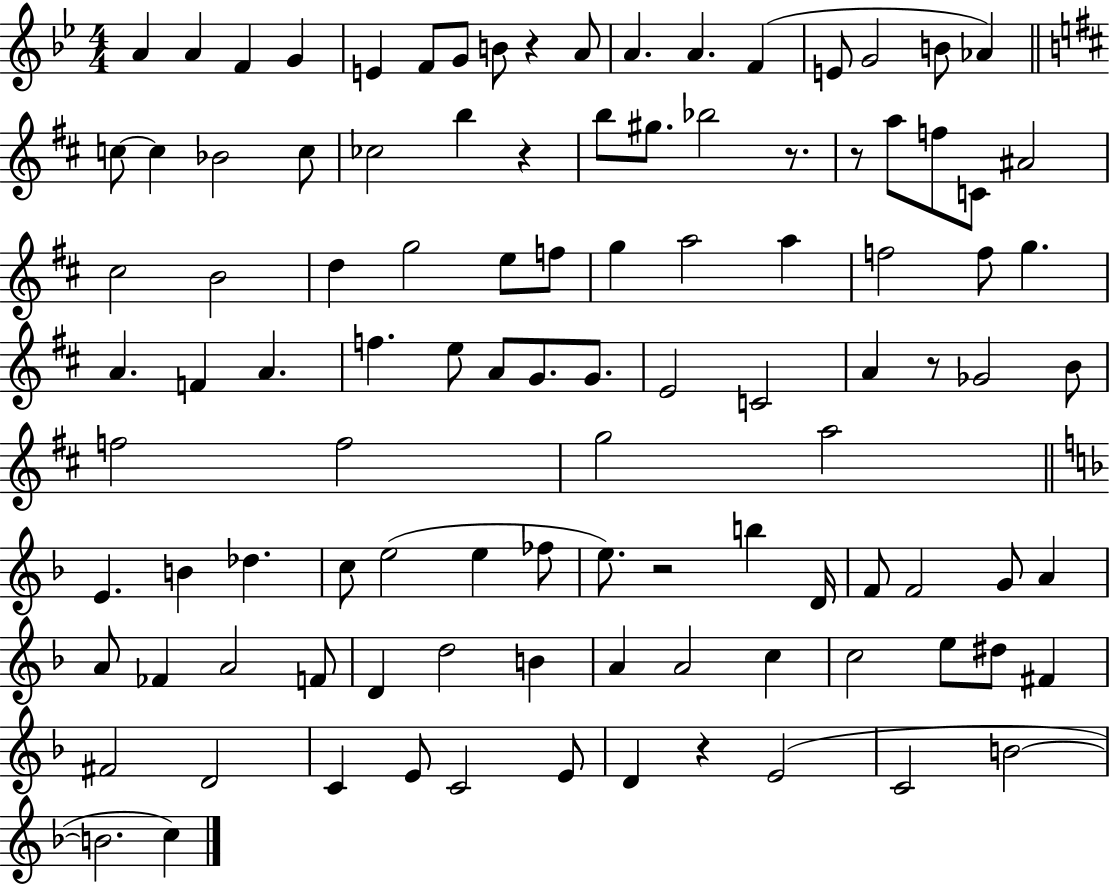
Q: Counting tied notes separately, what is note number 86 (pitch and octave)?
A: F#4